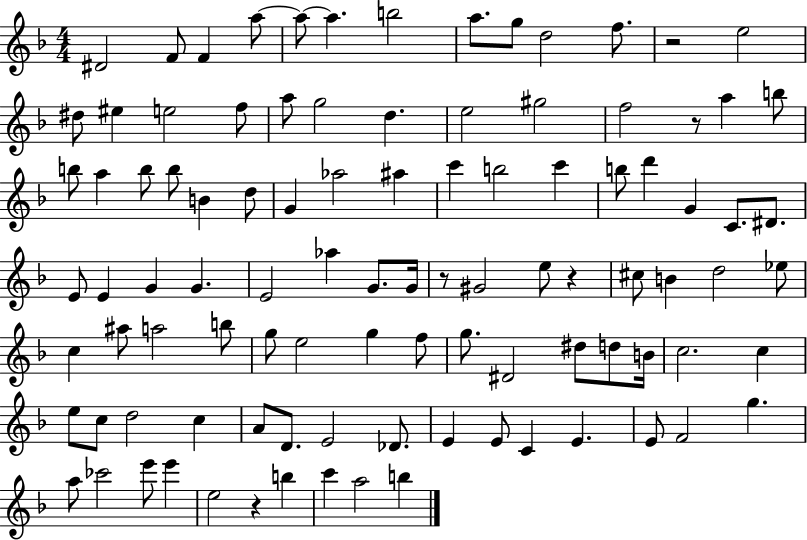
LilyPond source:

{
  \clef treble
  \numericTimeSignature
  \time 4/4
  \key f \major
  dis'2 f'8 f'4 a''8~ | a''8~ a''4. b''2 | a''8. g''8 d''2 f''8. | r2 e''2 | \break dis''8 eis''4 e''2 f''8 | a''8 g''2 d''4. | e''2 gis''2 | f''2 r8 a''4 b''8 | \break b''8 a''4 b''8 b''8 b'4 d''8 | g'4 aes''2 ais''4 | c'''4 b''2 c'''4 | b''8 d'''4 g'4 c'8. dis'8. | \break e'8 e'4 g'4 g'4. | e'2 aes''4 g'8. g'16 | r8 gis'2 e''8 r4 | cis''8 b'4 d''2 ees''8 | \break c''4 ais''8 a''2 b''8 | g''8 e''2 g''4 f''8 | g''8. dis'2 dis''8 d''8 b'16 | c''2. c''4 | \break e''8 c''8 d''2 c''4 | a'8 d'8. e'2 des'8. | e'4 e'8 c'4 e'4. | e'8 f'2 g''4. | \break a''8 ces'''2 e'''8 e'''4 | e''2 r4 b''4 | c'''4 a''2 b''4 | \bar "|."
}